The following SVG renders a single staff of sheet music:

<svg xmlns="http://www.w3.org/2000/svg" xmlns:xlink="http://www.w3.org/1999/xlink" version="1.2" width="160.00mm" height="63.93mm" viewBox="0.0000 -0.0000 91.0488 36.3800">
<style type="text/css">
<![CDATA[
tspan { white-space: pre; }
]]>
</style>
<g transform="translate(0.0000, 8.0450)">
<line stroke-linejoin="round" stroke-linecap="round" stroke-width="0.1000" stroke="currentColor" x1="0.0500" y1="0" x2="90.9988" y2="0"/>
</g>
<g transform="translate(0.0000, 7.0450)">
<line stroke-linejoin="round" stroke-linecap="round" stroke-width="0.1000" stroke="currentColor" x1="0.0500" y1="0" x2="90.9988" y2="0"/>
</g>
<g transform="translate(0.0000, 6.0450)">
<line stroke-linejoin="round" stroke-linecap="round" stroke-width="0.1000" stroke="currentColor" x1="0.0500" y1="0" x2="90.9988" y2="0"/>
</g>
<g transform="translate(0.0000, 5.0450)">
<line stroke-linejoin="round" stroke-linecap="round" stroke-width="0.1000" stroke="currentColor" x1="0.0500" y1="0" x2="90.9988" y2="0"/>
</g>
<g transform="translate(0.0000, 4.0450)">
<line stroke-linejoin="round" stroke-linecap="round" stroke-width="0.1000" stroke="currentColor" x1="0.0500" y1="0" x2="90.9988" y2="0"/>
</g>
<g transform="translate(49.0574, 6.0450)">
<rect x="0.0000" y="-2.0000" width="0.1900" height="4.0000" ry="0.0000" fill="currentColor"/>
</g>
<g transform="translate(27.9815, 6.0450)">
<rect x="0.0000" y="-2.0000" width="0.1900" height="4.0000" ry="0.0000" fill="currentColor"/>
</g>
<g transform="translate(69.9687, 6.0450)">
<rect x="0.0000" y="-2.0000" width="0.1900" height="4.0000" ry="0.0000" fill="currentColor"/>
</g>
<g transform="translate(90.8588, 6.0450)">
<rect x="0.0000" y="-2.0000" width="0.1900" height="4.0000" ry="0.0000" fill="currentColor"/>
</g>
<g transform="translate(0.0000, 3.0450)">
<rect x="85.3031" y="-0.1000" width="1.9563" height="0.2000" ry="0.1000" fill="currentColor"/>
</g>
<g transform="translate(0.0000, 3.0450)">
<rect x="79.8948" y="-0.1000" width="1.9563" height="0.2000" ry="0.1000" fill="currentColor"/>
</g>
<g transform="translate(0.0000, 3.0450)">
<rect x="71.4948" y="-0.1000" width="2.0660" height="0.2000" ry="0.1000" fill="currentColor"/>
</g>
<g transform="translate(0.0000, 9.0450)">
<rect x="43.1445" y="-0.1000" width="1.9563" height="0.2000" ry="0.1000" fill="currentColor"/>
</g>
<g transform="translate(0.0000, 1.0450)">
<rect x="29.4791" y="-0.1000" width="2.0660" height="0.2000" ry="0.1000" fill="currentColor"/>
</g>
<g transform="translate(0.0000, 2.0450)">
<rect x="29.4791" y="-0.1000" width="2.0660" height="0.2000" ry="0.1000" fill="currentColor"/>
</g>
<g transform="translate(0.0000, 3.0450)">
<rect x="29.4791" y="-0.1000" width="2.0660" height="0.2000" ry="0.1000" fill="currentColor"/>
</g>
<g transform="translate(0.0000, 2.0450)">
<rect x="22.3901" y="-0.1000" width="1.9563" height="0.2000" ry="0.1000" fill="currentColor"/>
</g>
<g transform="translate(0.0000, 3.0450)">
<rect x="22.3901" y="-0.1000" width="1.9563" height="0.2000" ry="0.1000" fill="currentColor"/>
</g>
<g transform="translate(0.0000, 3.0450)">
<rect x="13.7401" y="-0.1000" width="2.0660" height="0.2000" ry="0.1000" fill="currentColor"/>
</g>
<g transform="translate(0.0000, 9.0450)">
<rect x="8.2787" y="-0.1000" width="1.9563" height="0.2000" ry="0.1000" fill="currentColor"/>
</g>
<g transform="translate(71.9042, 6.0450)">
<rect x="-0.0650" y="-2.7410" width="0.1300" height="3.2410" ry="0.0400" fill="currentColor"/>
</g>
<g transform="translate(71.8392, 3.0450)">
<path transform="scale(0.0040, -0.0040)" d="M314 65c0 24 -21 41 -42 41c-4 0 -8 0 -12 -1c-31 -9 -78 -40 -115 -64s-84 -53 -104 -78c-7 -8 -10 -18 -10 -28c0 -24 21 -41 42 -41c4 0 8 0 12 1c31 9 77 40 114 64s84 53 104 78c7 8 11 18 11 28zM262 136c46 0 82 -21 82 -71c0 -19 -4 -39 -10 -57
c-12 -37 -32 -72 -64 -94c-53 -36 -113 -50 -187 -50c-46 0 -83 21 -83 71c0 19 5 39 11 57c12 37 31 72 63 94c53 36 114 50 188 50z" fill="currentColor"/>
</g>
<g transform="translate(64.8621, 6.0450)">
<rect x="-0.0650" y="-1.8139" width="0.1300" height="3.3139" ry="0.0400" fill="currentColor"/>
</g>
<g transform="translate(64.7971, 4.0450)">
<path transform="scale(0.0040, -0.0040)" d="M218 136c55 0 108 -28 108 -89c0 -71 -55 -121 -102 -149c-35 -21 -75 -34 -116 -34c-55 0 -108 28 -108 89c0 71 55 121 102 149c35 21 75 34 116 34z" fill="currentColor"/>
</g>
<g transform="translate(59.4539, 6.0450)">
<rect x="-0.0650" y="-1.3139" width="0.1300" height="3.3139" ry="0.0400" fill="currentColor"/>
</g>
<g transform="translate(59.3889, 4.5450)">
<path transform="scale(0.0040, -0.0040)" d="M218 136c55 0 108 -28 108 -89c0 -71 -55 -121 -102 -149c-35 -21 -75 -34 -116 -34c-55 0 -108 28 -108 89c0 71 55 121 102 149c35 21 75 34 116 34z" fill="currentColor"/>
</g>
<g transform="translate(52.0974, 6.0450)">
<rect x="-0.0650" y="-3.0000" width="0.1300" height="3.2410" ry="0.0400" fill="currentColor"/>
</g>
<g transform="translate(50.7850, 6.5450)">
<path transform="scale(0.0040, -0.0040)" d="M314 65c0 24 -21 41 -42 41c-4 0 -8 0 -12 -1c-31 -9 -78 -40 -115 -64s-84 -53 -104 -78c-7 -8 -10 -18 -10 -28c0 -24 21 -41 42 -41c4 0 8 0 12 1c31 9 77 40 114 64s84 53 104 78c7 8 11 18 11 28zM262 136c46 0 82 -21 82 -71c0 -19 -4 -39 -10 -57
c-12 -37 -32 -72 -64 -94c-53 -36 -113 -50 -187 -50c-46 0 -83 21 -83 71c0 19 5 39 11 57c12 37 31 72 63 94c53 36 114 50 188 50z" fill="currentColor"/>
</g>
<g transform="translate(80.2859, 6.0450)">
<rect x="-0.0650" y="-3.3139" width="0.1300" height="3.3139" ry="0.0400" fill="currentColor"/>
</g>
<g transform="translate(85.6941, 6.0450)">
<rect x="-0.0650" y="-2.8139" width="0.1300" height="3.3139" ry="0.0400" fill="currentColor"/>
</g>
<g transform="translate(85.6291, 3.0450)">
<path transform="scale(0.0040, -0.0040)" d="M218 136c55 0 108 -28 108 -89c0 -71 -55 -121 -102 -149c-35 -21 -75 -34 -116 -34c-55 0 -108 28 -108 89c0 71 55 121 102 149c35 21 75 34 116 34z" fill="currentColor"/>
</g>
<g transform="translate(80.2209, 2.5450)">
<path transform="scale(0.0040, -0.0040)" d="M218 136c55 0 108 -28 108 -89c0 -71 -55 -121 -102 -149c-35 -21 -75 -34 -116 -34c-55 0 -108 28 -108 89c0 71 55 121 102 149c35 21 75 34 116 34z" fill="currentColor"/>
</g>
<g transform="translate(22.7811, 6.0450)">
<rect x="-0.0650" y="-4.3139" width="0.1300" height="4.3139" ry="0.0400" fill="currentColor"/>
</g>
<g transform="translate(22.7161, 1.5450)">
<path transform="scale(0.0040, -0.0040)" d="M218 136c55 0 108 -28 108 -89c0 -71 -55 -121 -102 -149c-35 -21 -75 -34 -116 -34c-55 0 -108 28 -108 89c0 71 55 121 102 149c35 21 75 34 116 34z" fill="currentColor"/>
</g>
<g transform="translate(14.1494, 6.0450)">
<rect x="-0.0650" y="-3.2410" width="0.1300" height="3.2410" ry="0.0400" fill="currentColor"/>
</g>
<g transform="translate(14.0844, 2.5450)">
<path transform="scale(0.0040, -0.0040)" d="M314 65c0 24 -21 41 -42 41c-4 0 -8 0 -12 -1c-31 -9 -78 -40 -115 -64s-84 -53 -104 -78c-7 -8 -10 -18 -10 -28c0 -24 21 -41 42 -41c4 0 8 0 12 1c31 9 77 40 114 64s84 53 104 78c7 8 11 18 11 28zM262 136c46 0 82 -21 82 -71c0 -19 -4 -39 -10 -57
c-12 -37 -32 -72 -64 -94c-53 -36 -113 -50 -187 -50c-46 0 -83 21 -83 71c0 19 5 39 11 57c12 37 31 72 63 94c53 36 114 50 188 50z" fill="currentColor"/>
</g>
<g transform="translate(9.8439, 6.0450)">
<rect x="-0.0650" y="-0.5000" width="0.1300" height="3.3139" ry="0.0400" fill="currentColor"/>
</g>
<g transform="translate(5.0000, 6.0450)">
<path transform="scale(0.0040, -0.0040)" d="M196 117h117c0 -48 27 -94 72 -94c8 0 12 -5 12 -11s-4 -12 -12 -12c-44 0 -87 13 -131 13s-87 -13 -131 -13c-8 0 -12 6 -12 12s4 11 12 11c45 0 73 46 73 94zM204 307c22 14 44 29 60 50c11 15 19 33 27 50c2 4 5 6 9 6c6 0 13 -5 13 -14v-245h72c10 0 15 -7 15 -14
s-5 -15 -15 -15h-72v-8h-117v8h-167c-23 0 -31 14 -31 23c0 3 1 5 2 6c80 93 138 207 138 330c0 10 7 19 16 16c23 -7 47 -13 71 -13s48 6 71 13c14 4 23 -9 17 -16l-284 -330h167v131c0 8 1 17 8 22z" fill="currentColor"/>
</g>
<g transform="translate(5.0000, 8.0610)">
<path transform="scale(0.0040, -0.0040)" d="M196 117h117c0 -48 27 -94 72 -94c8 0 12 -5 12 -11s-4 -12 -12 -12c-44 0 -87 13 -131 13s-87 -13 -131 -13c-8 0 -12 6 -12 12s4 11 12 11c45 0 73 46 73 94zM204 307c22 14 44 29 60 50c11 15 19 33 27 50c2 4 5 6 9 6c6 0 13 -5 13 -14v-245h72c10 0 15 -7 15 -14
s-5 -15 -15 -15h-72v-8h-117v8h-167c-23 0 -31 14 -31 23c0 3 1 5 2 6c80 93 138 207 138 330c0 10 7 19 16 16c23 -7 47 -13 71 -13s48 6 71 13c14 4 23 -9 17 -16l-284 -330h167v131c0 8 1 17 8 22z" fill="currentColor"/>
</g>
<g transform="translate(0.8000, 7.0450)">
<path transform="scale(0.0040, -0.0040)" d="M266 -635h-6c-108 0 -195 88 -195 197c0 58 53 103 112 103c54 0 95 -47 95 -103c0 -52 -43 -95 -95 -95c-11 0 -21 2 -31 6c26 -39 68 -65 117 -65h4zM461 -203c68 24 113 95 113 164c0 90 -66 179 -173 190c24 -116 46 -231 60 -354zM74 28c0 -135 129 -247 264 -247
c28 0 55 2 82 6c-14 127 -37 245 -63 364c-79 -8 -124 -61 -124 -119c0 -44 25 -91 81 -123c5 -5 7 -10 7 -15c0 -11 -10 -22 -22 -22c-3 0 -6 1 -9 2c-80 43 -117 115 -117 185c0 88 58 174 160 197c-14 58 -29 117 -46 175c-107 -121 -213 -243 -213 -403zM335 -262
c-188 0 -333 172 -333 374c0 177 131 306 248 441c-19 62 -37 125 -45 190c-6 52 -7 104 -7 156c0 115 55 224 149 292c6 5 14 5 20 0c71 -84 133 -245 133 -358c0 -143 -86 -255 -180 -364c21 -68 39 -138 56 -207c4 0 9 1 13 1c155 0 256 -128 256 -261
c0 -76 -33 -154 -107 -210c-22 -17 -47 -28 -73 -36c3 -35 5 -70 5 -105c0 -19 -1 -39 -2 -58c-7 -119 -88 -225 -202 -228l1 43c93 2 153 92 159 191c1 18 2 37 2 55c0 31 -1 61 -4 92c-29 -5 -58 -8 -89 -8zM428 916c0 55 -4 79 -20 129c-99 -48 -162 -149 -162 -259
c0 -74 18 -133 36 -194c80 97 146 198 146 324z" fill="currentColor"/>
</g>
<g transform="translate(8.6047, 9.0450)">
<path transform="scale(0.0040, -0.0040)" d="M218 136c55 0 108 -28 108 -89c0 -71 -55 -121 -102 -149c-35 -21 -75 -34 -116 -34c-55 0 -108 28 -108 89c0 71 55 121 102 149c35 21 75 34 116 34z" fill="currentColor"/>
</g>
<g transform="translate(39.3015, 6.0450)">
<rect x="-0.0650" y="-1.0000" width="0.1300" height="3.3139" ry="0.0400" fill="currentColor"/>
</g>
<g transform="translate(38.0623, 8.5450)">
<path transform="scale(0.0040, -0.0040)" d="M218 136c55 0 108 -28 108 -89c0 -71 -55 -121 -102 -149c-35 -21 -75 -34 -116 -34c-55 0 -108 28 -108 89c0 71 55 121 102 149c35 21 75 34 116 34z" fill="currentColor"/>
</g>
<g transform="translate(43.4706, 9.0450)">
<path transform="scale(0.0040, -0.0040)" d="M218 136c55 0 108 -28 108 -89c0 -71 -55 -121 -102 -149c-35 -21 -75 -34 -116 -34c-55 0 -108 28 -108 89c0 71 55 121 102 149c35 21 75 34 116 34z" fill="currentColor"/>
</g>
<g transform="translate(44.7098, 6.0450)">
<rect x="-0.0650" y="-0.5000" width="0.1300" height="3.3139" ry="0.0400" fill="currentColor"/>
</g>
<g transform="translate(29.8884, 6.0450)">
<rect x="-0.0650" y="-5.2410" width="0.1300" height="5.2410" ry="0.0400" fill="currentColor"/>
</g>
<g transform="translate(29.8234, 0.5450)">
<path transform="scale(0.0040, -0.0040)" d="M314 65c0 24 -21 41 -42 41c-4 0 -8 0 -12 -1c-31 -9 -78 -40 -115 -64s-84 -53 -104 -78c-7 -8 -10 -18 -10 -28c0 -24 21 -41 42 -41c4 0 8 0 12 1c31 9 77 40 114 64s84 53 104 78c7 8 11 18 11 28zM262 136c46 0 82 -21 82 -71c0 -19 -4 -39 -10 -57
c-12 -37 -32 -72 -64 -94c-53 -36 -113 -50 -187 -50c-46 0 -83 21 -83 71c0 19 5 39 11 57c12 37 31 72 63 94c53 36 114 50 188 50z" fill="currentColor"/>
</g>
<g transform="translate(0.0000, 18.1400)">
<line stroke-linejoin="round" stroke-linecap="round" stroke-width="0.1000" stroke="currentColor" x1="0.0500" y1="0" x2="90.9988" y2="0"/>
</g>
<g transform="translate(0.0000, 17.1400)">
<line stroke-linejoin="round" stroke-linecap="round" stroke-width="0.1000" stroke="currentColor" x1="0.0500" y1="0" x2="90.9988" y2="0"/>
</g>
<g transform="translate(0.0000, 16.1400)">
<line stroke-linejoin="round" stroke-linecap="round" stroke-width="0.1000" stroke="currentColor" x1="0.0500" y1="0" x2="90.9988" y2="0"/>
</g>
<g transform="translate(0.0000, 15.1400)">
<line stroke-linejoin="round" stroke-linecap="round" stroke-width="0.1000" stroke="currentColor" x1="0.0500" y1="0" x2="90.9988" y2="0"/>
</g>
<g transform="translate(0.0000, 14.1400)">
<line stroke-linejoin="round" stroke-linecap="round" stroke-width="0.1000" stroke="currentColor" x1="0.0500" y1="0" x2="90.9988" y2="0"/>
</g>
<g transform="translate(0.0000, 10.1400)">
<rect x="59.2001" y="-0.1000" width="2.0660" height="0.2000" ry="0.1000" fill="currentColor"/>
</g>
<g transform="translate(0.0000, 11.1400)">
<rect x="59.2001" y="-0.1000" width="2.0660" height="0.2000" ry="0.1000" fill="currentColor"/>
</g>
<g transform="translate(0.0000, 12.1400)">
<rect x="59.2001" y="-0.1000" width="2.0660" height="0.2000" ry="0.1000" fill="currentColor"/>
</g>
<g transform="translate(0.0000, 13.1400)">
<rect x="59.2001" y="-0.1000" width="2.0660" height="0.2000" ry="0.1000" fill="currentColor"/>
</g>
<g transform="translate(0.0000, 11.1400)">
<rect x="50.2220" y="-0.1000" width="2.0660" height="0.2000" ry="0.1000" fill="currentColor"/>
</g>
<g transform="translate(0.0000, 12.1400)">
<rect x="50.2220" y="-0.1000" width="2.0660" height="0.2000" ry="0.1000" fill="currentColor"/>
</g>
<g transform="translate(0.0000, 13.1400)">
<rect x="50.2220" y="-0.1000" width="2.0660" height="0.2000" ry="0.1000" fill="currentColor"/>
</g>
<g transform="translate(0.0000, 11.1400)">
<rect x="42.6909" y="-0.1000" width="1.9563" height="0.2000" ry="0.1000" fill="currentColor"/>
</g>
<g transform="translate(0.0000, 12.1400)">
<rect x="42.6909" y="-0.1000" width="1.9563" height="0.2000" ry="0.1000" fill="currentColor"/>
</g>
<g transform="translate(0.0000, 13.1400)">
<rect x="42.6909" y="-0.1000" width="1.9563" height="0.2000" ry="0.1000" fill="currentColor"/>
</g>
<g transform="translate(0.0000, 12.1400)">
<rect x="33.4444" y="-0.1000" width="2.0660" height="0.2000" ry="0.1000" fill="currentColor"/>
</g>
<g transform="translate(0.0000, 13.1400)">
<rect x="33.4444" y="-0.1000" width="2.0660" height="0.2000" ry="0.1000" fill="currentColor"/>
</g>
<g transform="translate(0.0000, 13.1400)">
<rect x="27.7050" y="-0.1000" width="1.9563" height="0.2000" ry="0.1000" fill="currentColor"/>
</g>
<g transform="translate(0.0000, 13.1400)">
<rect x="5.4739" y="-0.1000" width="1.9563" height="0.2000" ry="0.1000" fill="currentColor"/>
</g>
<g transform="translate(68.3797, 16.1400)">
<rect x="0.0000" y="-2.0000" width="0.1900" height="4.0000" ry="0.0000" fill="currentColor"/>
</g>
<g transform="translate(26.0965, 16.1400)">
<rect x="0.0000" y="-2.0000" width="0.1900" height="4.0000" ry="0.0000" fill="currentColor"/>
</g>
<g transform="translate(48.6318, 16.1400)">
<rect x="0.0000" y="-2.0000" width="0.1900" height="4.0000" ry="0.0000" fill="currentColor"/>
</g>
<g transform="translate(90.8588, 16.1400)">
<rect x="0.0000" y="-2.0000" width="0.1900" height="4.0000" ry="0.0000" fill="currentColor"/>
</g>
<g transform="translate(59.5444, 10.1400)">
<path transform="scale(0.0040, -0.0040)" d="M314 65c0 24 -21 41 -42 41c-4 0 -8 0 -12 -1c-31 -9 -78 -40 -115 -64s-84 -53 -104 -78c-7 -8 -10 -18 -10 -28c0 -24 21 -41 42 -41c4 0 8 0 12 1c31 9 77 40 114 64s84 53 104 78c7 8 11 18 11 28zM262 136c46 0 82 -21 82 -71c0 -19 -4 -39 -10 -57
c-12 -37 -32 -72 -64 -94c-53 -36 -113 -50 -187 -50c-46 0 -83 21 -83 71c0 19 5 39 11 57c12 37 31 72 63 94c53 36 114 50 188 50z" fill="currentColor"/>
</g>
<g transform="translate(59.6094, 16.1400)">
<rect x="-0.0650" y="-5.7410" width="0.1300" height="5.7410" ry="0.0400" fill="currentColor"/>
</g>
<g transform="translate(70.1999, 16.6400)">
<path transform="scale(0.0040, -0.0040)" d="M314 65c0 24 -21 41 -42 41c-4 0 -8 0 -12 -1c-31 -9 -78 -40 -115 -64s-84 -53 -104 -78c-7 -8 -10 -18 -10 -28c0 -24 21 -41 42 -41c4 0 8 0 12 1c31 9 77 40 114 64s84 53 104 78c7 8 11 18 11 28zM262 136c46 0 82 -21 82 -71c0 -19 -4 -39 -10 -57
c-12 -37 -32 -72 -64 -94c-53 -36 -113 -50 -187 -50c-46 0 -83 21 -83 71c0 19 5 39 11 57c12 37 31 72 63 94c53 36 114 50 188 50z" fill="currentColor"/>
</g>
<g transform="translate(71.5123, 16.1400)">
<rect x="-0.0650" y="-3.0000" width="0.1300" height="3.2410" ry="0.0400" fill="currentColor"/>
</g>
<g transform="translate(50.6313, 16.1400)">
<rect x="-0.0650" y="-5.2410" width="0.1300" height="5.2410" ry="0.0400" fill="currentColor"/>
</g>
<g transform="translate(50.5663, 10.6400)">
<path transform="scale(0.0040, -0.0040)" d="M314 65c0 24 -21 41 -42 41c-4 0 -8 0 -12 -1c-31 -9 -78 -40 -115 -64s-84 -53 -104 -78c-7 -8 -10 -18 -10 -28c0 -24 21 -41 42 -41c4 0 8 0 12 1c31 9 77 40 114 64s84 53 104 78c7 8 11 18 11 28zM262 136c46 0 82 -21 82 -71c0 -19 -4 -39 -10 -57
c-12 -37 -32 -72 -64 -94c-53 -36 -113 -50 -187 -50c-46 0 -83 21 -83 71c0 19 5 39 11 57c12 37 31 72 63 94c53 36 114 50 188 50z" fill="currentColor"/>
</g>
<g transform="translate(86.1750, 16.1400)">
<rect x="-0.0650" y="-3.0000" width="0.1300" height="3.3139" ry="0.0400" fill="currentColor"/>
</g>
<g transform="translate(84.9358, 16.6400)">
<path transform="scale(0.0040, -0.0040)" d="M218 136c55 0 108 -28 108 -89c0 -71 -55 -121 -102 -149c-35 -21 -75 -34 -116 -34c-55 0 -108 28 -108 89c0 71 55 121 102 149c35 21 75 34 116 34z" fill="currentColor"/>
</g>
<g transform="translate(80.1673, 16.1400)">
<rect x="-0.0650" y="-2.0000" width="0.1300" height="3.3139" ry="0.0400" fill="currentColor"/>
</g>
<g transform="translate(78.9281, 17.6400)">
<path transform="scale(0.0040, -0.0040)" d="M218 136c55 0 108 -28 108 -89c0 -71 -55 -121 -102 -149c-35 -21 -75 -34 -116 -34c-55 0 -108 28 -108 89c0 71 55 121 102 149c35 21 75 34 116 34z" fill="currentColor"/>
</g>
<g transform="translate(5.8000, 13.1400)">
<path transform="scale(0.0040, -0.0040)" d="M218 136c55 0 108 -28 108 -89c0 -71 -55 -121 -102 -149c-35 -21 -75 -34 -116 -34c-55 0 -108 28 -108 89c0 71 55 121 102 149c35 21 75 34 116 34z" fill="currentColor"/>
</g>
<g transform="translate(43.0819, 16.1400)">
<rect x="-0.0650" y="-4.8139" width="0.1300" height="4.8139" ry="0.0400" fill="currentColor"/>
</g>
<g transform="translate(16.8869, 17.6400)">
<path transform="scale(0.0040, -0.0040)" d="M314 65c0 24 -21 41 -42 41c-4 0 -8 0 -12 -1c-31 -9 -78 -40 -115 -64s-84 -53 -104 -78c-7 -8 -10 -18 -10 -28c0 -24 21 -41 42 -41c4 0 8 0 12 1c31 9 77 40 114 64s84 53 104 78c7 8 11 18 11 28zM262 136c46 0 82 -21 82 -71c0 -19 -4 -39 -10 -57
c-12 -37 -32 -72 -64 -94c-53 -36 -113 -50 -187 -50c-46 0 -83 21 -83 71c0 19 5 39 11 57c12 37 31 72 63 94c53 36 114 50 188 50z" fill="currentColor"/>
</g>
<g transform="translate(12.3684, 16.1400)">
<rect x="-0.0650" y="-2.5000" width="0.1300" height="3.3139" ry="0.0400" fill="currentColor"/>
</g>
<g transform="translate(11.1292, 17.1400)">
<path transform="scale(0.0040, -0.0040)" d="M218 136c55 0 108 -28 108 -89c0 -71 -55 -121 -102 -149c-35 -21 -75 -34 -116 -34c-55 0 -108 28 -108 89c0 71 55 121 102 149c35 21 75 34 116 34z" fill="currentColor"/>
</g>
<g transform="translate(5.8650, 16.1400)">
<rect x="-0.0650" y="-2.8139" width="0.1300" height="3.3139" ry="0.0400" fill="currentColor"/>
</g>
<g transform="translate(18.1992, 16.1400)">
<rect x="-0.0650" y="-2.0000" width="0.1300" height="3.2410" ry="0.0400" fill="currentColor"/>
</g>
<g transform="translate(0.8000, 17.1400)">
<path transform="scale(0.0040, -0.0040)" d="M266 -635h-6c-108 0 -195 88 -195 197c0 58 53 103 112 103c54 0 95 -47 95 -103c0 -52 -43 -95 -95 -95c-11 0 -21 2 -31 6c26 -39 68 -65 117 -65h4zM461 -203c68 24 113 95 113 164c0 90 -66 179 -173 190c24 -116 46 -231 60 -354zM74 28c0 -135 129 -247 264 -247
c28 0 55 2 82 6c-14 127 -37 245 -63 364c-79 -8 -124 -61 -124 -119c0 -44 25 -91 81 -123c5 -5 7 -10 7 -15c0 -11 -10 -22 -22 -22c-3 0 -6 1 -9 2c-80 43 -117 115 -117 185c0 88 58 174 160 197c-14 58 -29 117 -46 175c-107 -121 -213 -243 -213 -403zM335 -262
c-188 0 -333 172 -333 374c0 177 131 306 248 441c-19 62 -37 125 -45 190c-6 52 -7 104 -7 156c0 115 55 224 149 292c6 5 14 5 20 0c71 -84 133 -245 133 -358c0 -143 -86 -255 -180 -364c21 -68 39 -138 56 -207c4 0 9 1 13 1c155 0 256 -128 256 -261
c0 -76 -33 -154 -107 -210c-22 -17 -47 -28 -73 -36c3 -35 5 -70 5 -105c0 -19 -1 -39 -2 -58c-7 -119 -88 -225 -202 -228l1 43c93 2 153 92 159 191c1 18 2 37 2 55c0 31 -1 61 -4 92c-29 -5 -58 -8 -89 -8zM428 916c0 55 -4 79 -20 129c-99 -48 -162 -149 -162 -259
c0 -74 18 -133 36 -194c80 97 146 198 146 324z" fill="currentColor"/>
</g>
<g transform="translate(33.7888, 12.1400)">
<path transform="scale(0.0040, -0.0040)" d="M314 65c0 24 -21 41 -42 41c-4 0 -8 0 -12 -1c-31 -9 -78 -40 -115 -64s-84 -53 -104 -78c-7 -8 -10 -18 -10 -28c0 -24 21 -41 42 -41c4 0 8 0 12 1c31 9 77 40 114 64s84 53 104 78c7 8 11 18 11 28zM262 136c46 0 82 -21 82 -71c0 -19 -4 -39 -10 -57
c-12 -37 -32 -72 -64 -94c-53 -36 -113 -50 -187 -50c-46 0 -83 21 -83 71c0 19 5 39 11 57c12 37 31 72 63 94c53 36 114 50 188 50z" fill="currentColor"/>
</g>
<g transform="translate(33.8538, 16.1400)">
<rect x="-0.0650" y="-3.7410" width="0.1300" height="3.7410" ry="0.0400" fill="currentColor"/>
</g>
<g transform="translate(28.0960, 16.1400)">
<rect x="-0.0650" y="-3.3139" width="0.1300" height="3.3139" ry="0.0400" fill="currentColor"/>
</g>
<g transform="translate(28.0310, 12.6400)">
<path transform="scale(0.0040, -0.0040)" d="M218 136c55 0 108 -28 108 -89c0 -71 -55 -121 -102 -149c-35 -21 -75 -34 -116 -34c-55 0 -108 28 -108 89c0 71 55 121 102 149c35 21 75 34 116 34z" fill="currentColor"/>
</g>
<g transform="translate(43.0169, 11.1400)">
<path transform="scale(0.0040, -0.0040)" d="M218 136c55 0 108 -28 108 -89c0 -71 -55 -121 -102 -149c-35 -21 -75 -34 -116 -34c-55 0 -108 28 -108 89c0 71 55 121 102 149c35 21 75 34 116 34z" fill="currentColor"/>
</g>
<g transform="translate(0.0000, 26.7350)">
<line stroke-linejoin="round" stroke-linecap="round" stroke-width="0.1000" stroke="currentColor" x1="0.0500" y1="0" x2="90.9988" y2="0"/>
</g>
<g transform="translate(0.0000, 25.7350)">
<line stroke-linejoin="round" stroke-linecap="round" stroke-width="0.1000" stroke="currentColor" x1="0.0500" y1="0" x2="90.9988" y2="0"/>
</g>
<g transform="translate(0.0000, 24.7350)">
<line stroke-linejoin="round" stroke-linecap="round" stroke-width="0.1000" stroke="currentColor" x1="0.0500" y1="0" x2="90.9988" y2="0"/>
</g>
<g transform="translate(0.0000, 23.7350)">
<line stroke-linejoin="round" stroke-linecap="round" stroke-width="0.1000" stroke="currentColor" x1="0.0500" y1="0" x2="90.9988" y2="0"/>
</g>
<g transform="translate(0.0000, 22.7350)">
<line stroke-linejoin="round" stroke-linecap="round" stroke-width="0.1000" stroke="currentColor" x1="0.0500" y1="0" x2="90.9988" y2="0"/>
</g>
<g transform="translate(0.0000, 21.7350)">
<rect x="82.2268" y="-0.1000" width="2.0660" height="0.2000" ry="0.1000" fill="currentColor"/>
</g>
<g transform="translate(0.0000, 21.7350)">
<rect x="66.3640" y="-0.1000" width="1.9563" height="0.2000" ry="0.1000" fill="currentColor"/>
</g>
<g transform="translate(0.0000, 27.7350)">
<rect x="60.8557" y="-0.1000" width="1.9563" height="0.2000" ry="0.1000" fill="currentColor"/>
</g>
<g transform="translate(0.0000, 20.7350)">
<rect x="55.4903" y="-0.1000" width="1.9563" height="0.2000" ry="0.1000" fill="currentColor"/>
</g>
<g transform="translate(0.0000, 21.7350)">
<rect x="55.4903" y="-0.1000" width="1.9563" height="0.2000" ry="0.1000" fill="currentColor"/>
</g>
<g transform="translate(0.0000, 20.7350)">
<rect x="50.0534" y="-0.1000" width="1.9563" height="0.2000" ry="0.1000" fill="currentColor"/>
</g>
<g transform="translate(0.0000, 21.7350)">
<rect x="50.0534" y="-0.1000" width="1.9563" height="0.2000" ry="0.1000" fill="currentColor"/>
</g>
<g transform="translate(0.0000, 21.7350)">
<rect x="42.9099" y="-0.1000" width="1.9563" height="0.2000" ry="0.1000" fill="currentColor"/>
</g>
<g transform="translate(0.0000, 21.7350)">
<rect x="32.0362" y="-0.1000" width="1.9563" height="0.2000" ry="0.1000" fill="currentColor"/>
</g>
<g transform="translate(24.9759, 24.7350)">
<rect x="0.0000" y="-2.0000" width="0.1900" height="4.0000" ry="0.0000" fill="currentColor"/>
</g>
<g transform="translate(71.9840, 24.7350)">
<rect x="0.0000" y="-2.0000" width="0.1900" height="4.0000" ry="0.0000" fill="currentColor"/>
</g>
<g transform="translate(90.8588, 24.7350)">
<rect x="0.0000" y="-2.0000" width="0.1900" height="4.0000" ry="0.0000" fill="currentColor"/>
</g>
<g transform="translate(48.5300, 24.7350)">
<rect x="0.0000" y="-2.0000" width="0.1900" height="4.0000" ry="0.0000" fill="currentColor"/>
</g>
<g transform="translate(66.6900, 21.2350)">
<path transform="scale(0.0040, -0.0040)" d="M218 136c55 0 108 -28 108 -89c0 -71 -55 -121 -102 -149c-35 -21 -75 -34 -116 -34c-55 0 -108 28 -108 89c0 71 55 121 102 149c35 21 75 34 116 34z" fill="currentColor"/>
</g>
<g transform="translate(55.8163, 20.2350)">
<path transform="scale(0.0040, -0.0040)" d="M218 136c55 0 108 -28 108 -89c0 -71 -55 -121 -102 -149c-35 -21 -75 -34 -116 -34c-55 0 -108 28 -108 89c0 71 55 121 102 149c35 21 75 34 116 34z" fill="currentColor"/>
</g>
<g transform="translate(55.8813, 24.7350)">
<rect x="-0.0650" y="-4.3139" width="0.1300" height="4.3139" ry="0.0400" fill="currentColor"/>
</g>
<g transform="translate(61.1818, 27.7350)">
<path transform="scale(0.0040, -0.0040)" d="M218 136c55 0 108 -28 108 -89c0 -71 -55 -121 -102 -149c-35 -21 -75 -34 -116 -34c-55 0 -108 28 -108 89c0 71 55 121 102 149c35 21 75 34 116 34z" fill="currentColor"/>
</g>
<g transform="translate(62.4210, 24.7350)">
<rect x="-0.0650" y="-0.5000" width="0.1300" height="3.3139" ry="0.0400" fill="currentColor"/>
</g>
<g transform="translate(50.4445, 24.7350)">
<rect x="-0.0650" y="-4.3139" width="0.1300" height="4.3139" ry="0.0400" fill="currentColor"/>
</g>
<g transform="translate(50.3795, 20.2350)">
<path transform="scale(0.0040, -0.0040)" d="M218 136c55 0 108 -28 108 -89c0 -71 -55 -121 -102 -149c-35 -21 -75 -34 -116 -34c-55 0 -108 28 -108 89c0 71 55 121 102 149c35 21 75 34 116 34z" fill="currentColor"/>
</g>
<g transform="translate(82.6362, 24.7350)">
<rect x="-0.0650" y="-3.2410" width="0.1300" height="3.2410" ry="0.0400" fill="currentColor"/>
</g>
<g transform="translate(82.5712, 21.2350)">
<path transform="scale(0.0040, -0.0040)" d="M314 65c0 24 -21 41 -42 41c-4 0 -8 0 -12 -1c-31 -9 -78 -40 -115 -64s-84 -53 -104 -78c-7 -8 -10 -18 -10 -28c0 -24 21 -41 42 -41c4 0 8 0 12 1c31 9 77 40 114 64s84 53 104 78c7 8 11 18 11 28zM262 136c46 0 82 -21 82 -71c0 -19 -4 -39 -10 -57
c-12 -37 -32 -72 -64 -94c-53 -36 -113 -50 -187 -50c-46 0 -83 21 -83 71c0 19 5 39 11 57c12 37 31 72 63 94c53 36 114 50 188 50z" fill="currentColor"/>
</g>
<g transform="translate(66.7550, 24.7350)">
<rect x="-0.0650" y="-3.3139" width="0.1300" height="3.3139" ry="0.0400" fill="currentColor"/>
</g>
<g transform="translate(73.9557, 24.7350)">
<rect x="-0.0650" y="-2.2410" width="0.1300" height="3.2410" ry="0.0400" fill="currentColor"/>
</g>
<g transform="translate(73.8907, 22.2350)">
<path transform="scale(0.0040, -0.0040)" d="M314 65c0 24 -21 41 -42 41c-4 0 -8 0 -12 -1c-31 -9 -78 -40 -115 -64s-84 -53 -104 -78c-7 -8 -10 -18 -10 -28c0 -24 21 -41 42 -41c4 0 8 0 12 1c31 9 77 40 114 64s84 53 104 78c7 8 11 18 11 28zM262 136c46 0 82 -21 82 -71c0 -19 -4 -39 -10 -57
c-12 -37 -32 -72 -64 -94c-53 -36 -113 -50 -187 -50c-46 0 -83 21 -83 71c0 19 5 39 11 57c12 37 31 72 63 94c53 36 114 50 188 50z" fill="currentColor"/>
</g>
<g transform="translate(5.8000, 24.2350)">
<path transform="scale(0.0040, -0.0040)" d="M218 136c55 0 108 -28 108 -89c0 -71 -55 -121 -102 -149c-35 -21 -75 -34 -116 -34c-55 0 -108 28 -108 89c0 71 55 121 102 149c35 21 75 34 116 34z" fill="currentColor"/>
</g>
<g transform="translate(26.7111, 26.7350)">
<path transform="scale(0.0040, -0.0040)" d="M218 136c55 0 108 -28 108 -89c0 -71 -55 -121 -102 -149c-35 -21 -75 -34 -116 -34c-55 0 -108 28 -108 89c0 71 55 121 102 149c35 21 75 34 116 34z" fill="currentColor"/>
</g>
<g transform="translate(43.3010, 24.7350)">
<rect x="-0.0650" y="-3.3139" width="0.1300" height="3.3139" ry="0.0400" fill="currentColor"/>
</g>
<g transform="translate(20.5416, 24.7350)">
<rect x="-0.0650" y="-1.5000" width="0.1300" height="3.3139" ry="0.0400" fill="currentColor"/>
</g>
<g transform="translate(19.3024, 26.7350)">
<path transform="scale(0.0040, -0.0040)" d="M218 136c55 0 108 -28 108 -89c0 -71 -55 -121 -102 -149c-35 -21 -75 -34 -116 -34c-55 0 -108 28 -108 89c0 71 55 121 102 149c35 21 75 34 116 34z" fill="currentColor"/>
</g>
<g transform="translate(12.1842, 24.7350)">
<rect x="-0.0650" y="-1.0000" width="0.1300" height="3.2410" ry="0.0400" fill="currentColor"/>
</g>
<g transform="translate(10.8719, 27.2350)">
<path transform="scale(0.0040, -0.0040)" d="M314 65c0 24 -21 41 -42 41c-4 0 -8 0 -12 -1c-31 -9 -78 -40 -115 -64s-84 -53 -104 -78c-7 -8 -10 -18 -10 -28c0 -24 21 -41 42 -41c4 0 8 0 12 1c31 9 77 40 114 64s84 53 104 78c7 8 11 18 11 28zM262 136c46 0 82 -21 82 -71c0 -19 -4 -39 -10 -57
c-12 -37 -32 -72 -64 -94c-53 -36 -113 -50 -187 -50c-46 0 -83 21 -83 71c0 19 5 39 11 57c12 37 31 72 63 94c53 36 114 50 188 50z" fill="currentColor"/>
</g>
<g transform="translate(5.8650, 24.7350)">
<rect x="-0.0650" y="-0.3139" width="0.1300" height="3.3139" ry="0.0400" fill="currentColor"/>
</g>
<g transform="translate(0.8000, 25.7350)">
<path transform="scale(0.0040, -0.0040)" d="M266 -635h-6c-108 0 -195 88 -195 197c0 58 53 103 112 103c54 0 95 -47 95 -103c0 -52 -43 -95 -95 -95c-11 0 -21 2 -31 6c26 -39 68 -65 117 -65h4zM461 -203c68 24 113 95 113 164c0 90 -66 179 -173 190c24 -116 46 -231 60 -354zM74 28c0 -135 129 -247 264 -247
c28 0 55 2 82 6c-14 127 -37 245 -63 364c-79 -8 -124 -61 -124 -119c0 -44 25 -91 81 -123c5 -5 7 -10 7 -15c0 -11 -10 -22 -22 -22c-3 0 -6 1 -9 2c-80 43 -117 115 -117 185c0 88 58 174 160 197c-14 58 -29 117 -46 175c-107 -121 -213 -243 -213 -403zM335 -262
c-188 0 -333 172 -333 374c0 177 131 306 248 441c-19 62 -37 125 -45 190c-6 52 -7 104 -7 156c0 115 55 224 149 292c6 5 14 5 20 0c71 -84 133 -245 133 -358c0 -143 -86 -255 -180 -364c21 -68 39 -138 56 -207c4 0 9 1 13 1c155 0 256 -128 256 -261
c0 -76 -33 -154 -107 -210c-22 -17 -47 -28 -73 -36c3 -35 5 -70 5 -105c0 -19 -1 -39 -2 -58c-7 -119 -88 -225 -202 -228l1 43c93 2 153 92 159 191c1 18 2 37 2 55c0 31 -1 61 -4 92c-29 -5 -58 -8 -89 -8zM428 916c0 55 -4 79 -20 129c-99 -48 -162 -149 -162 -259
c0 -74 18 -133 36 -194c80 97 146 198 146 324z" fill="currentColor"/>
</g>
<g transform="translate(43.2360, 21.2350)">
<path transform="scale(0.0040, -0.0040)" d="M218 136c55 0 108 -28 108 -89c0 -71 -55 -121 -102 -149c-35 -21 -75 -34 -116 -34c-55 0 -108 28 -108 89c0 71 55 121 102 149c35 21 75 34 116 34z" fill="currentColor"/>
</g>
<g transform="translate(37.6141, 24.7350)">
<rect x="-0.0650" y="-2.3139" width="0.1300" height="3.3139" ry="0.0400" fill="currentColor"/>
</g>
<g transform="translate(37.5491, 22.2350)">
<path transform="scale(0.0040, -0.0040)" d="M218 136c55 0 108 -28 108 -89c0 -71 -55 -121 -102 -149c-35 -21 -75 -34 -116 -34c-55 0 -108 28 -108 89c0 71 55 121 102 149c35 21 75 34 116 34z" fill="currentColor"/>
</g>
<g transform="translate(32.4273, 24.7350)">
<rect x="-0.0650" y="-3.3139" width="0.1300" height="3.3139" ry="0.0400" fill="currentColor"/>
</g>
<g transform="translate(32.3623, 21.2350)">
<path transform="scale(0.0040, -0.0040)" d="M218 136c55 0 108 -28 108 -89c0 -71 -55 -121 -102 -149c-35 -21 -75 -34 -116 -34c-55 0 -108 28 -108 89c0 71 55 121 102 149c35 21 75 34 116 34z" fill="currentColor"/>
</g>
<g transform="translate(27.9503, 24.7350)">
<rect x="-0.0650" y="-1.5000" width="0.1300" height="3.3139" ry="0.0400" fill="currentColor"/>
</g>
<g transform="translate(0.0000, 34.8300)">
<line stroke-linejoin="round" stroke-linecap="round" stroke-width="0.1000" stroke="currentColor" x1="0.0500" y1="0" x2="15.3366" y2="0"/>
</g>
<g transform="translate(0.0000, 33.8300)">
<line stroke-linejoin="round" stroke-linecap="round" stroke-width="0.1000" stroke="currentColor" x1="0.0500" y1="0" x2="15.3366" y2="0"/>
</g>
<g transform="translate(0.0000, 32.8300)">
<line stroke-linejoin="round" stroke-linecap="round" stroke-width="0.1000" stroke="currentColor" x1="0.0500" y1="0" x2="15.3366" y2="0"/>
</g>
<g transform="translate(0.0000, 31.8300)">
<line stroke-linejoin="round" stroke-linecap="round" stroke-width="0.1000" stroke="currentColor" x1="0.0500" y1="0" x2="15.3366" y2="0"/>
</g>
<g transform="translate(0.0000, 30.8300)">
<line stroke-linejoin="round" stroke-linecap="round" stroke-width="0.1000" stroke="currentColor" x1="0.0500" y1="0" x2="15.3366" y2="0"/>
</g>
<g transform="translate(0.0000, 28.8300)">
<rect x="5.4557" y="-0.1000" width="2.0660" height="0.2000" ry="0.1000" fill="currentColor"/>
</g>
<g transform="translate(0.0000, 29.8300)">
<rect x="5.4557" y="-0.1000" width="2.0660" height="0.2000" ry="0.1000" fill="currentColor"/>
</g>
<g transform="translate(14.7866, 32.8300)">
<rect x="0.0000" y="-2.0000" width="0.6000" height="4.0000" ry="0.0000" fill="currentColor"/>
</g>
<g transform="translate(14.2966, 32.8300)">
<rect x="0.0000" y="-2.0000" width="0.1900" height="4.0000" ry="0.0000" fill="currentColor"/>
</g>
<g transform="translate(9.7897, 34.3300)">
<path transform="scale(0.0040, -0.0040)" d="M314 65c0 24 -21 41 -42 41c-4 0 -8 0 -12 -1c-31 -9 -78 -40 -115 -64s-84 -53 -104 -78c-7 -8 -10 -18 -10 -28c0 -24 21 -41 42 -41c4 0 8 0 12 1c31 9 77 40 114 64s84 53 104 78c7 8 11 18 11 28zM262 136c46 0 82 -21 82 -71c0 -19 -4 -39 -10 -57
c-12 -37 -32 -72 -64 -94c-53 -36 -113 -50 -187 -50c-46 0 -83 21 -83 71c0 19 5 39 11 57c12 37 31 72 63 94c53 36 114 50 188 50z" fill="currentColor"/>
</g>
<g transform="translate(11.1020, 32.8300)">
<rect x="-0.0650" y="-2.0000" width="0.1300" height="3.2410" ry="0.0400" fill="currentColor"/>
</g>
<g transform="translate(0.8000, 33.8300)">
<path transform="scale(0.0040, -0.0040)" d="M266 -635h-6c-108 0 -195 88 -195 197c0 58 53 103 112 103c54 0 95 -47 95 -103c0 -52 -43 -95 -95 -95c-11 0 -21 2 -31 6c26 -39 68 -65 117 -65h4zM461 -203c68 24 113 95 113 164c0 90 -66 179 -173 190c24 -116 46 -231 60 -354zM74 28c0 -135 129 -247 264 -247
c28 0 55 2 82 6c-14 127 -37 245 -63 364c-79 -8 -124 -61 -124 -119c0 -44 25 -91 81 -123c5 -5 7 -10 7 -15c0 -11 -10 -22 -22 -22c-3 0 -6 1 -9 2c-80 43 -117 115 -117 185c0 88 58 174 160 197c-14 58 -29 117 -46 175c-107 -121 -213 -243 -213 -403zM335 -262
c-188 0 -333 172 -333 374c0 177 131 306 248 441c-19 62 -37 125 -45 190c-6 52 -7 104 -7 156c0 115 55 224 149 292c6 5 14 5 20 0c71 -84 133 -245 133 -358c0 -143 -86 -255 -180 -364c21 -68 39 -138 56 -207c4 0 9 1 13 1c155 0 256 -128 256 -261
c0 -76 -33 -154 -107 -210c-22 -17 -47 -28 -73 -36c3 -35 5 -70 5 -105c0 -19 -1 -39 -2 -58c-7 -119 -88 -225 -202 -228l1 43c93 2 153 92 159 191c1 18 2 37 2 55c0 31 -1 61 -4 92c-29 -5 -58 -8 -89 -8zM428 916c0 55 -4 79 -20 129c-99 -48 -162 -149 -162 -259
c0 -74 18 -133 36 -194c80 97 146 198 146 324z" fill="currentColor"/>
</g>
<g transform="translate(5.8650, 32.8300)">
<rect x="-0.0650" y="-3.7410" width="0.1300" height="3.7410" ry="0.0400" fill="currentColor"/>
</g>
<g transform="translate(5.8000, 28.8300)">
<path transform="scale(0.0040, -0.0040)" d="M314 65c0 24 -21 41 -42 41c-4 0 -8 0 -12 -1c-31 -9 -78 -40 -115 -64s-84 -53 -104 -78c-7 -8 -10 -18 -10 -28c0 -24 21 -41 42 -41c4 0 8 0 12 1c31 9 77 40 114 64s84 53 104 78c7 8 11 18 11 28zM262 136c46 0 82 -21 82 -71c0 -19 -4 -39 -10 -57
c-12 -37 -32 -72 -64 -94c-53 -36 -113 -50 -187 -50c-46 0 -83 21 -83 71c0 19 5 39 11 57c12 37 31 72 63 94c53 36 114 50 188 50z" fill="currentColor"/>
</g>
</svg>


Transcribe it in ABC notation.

X:1
T:
M:4/4
L:1/8
K:C
C2 b4 d'2 | f'4 D2 C2 | A4 e2 f2 | a4 b2 a2 |
a2 G2 F4 | b2 c'4 e'2 | f'4 g'4 | A4 F2 A2 |
c2 D4 E2 | E2 b2 g2 b2 | d'2 d'2 C2 b2 | g4 b4 |
c'4 F4 |]